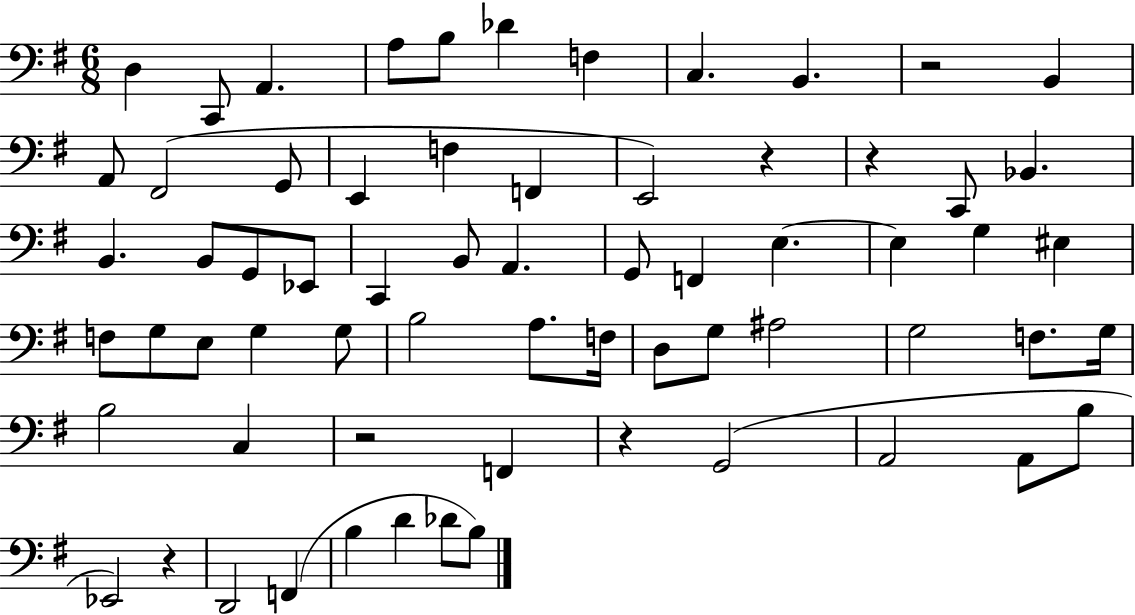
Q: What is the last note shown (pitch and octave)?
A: B3